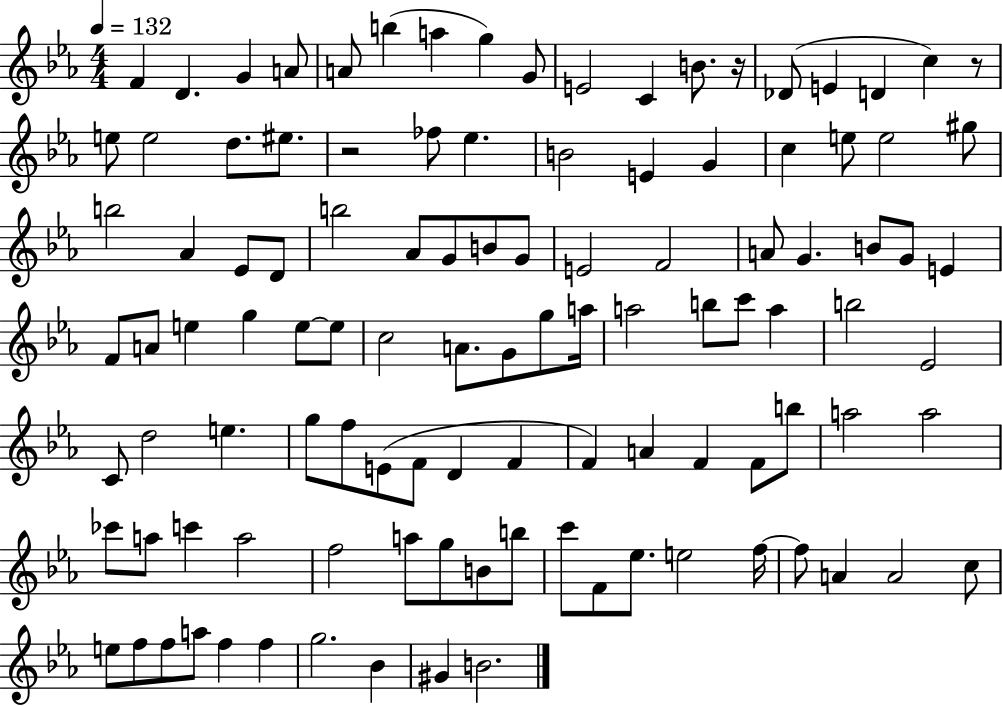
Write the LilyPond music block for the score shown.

{
  \clef treble
  \numericTimeSignature
  \time 4/4
  \key ees \major
  \tempo 4 = 132
  f'4 d'4. g'4 a'8 | a'8 b''4( a''4 g''4) g'8 | e'2 c'4 b'8. r16 | des'8( e'4 d'4 c''4) r8 | \break e''8 e''2 d''8. eis''8. | r2 fes''8 ees''4. | b'2 e'4 g'4 | c''4 e''8 e''2 gis''8 | \break b''2 aes'4 ees'8 d'8 | b''2 aes'8 g'8 b'8 g'8 | e'2 f'2 | a'8 g'4. b'8 g'8 e'4 | \break f'8 a'8 e''4 g''4 e''8~ e''8 | c''2 a'8. g'8 g''8 a''16 | a''2 b''8 c'''8 a''4 | b''2 ees'2 | \break c'8 d''2 e''4. | g''8 f''8 e'8( f'8 d'4 f'4 | f'4) a'4 f'4 f'8 b''8 | a''2 a''2 | \break ces'''8 a''8 c'''4 a''2 | f''2 a''8 g''8 b'8 b''8 | c'''8 f'8 ees''8. e''2 f''16~ | f''8 a'4 a'2 c''8 | \break e''8 f''8 f''8 a''8 f''4 f''4 | g''2. bes'4 | gis'4 b'2. | \bar "|."
}